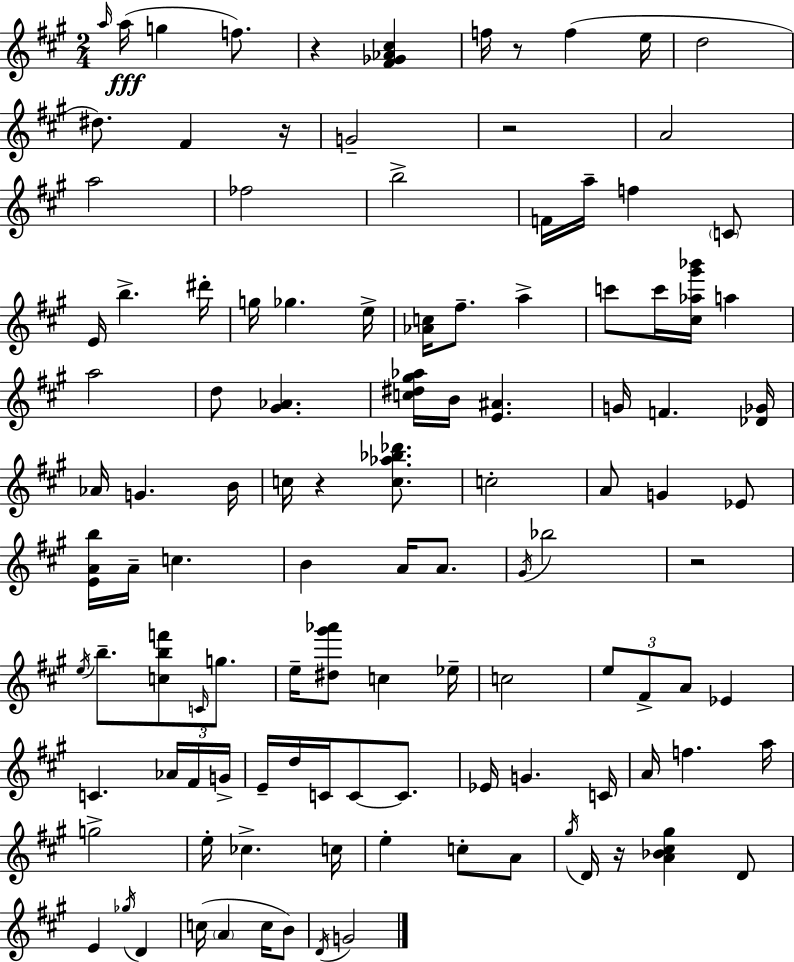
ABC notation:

X:1
T:
M:2/4
L:1/8
K:A
{a/2} (!fff!a/2 =g2 =f3/2) | z2 [F_G_Ac]2 | =f/2 z (=f2 e/2 | d4 |
^d3/2) F2 z/2 | !tenuto!=G4 | z4 | A4 |
a4 | _f4 | !accent!b4 | =F/2 !tenuto!a/2 =f2 =C |
E/2 !accent!b3 .^d'/2 | =g/2 _g3 !accent!e/2 | [_A=c]/2 !tenuto!f3/2 !accent!=a2 | =c' =c'/2 [^c_ag'_b']/2 =a2 |
a4 | d [G_A]3 | [=c^dg_a]/2 B/2 [E^A]3 | =G/2 =F3 [_D_G]/2 |
_A/2 =G3 B/2 | =c/2 z2 [=c_a_b_d']3/2 | .=c4 | A =G2 _E |
[EAb]/2 !tenuto!A/2 =c3 | B2 A/2 A3/2 | {/G/2} _b4 | z4 |
{/e/2} !tenuto!b3/2 [=cb=f'] {=C/2} =g3/2 | !tenuto!e/2 [^dg'_a'] =c2 !tenuto!_e/2 | =c4 | (3e !accent!F A _E2 |
=C3 (3_A/2 F/2 !accent!=G/2 | !tenuto!E/2 d/2 =C/2 =C- =C3/2 | _E/2 =G3 =C/2 | A/2 =f3 a/2 |
!accent!=g4 | .e/2 !accent!_c3 =c/2 | .e2 .=c A | {/g/2} D/2 z/2 [A_Bcg]2 D |
E2 {/_g/2} D2 | (=c/2 A2 =c/2 B) | {/D/2} =G4 |]